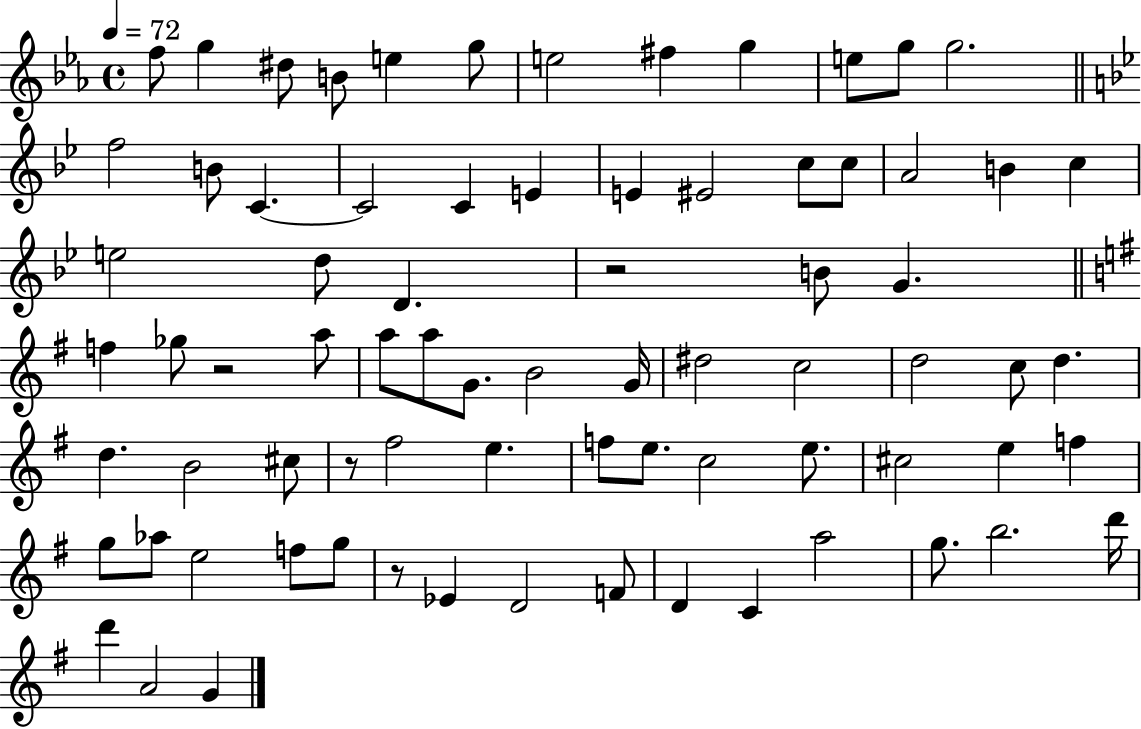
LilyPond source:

{
  \clef treble
  \time 4/4
  \defaultTimeSignature
  \key ees \major
  \tempo 4 = 72
  f''8 g''4 dis''8 b'8 e''4 g''8 | e''2 fis''4 g''4 | e''8 g''8 g''2. | \bar "||" \break \key g \minor f''2 b'8 c'4.~ | c'2 c'4 e'4 | e'4 eis'2 c''8 c''8 | a'2 b'4 c''4 | \break e''2 d''8 d'4. | r2 b'8 g'4. | \bar "||" \break \key g \major f''4 ges''8 r2 a''8 | a''8 a''8 g'8. b'2 g'16 | dis''2 c''2 | d''2 c''8 d''4. | \break d''4. b'2 cis''8 | r8 fis''2 e''4. | f''8 e''8. c''2 e''8. | cis''2 e''4 f''4 | \break g''8 aes''8 e''2 f''8 g''8 | r8 ees'4 d'2 f'8 | d'4 c'4 a''2 | g''8. b''2. d'''16 | \break d'''4 a'2 g'4 | \bar "|."
}